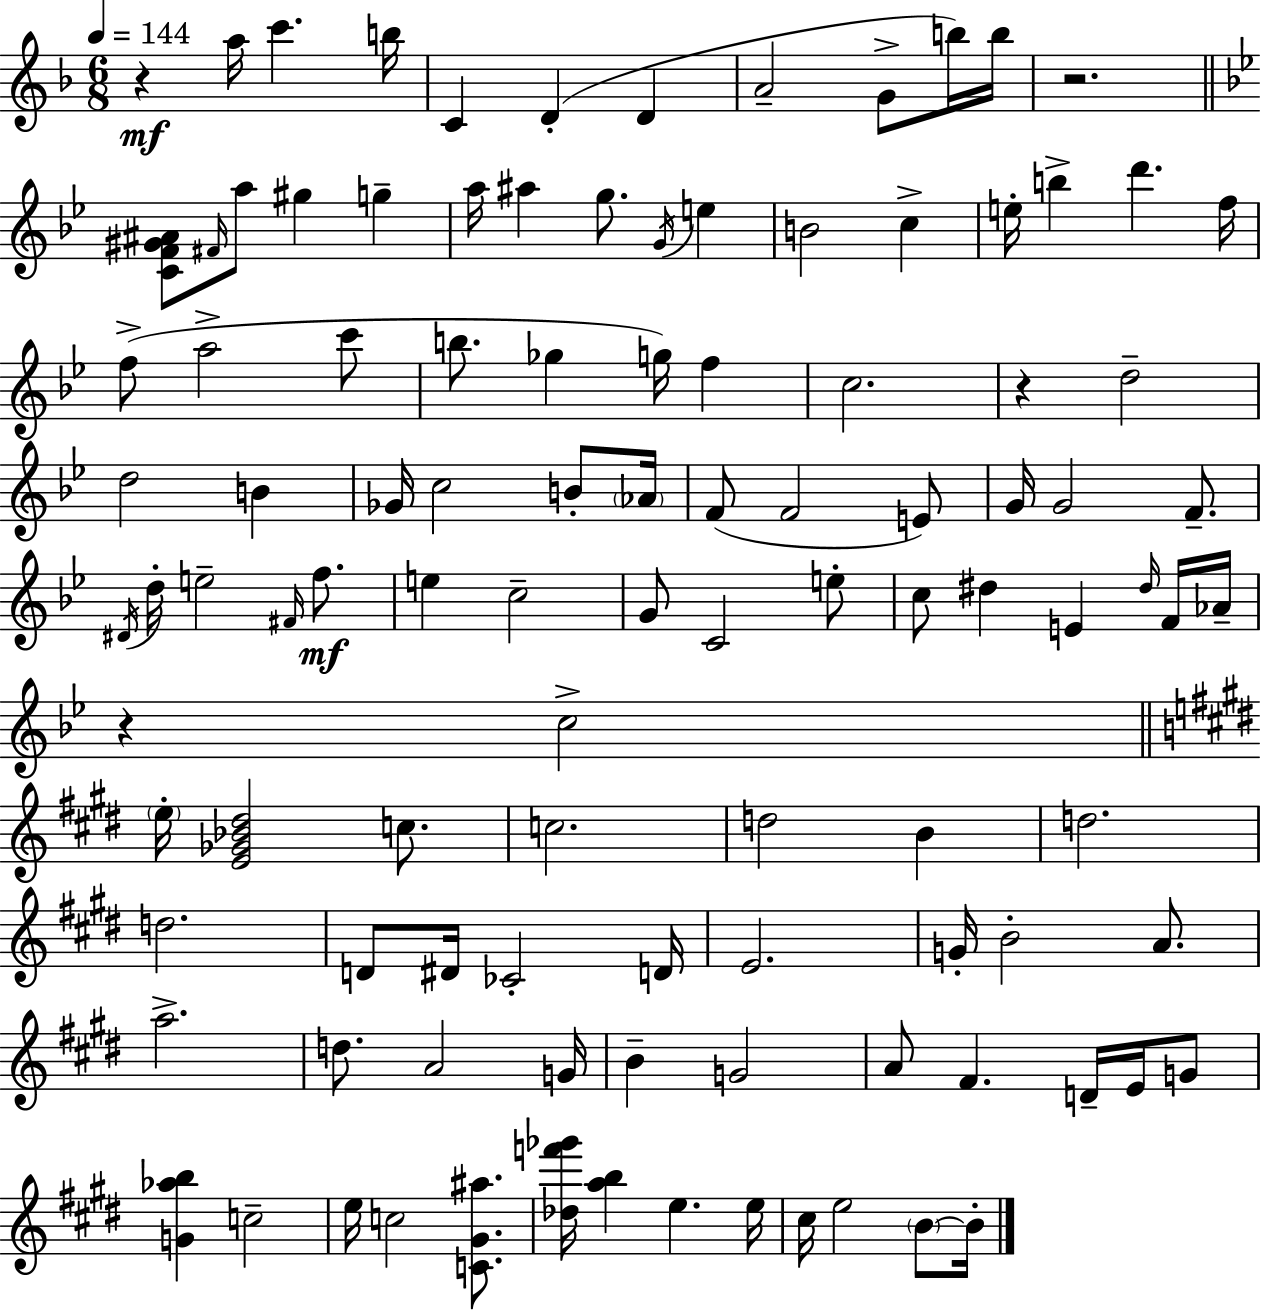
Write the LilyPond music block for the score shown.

{
  \clef treble
  \numericTimeSignature
  \time 6/8
  \key f \major
  \tempo 4 = 144
  r4\mf a''16 c'''4. b''16 | c'4 d'4-.( d'4 | a'2-- g'8-> b''16) b''16 | r2. | \break \bar "||" \break \key bes \major <c' f' gis' ais'>8 \grace { fis'16 } a''8 gis''4 g''4-- | a''16 ais''4 g''8. \acciaccatura { g'16 } e''4 | b'2 c''4-> | e''16-. b''4-> d'''4. f''16 | \break f''8->( a''2-> c'''8 | b''8. ges''4 g''16) f''4 | c''2. | r4 d''2-- | \break d''2 b'4 | ges'16 c''2 b'8-. \parenthesize aes'16 | f'8( f'2 e'8) | g'16 g'2 f'8.-- | \break \acciaccatura { dis'16 } d''16-. e''2-- \grace { fis'16 } f''8.\mf | e''4 c''2-- | g'8 c'2 e''8-. | c''8 dis''4 e'4 \grace { dis''16 } f'16 aes'16-- | \break r4 c''2-> | \bar "||" \break \key e \major \parenthesize e''16-. <e' ges' bes' dis''>2 c''8. | c''2. | d''2 b'4 | d''2. | \break d''2. | d'8 dis'16 ces'2-. d'16 | e'2. | g'16-. b'2-. a'8. | \break a''2.-> | d''8. a'2 g'16 | b'4-- g'2 | a'8 fis'4. d'16-- e'16 g'8 | \break <g' aes'' b''>4 c''2-- | e''16 c''2 <c' gis' ais''>8. | <des'' f''' ges'''>16 <a'' b''>4 e''4. e''16 | cis''16 e''2 \parenthesize b'8~ b'16-. | \break \bar "|."
}